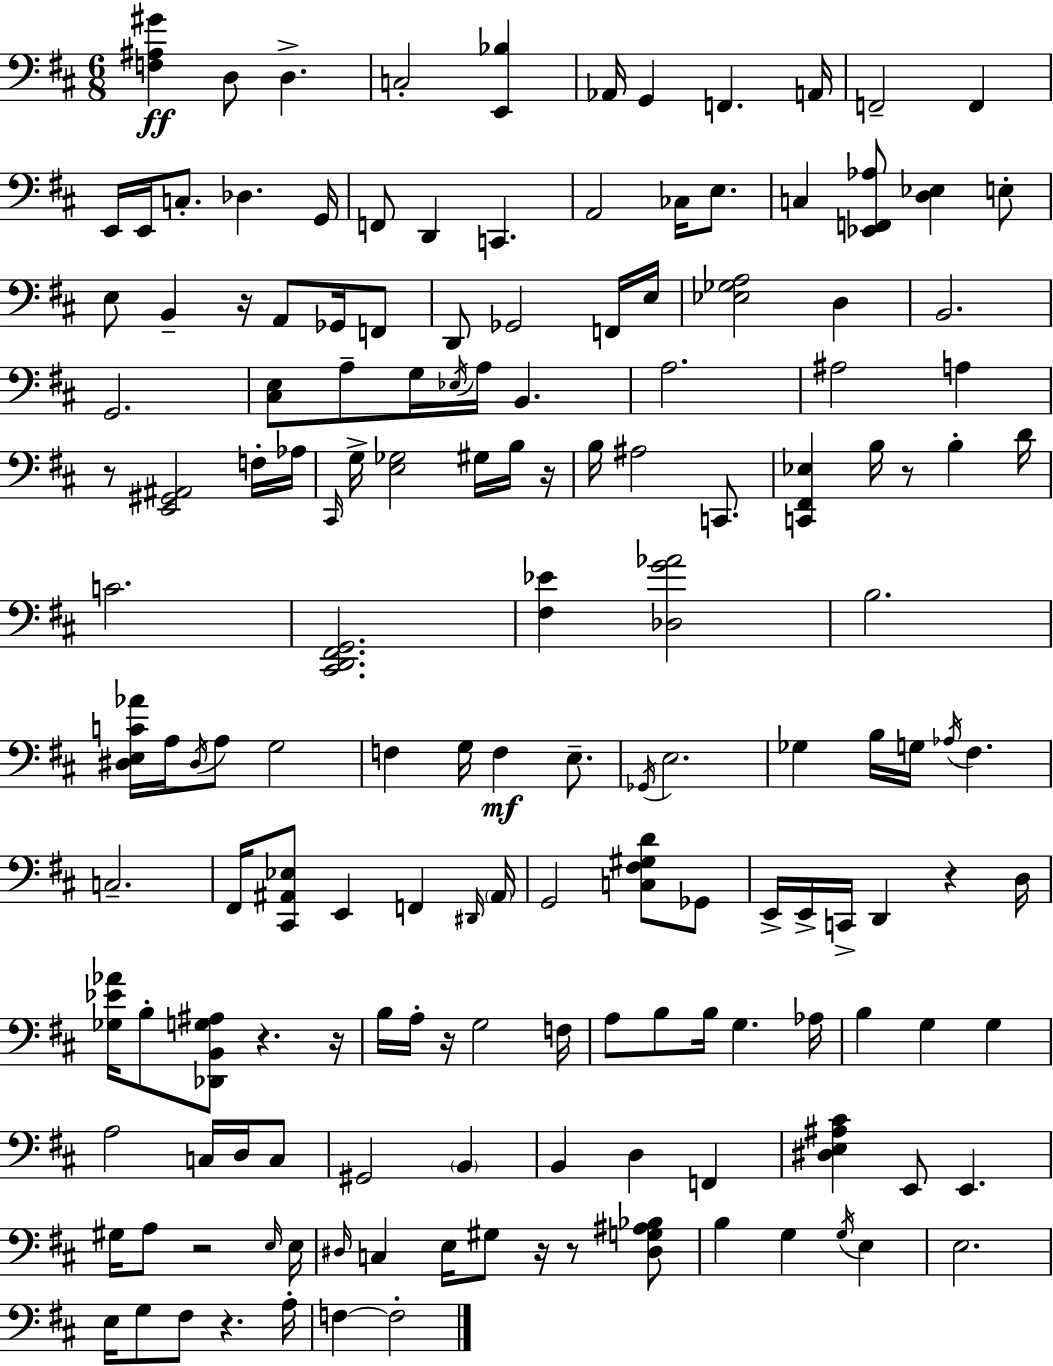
{
  \clef bass
  \numericTimeSignature
  \time 6/8
  \key d \major
  <f ais gis'>4\ff d8 d4.-> | c2-. <e, bes>4 | aes,16 g,4 f,4. a,16 | f,2-- f,4 | \break e,16 e,16 c8.-. des4. g,16 | f,8 d,4 c,4. | a,2 ces16 e8. | c4 <ees, f, aes>8 <d ees>4 e8-. | \break e8 b,4-- r16 a,8 ges,16 f,8 | d,8 ges,2 f,16 e16 | <ees ges a>2 d4 | b,2. | \break g,2. | <cis e>8 a8-- g16 \acciaccatura { ees16 } a16 b,4. | a2. | ais2 a4 | \break r8 <e, gis, ais,>2 f16-. aes16 | \grace { cis,16 } g16-> <e ges>2 gis16 b16 r16 | b16 ais2 c,8. | <c, fis, ees>4 b16 r8 b4-. d'16 | \break c'2. | <cis, d, fis, g,>2. | <fis ees'>4 <des g' aes'>2 | b2. | \break <dis e c' aes'>16 a16 \acciaccatura { dis16 } a8 g2 | f4 g16 f4\mf e8.-- | \acciaccatura { ges,16 } e2. | ges4 b16 g16 \acciaccatura { aes16 } fis4. | \break c2.-- | fis,16 <cis, ais, ees>8 e,4 f,4 \grace { dis,16 } \parenthesize ais,16 | g,2 <c fis gis d'>8 ges,8 | e,16-> e,16-> c,16-> d,4 r4 d16 | \break <ges ees' aes'>16 b8-. <des, b, g ais>8 r4. r16 | b16 a16-. r16 g2 f16 | a8 b8 b16 g4. aes16 | b4 g4 g4 | \break a2 c16 d16 c8 | gis,2 \parenthesize b,4 | b,4 d4 f,4 | <dis e ais cis'>4 e,8 e,4. | \break gis16 a8 r2 \grace { e16 } e16 | \grace { dis16 } c4 e16 gis8 r16 r8 <dis g ais bes>8 | b4 g4 \acciaccatura { g16 } e4 | e2. | \break e16 g8 fis8 r4. a16-. | f4~ f2-. | \bar "|."
}